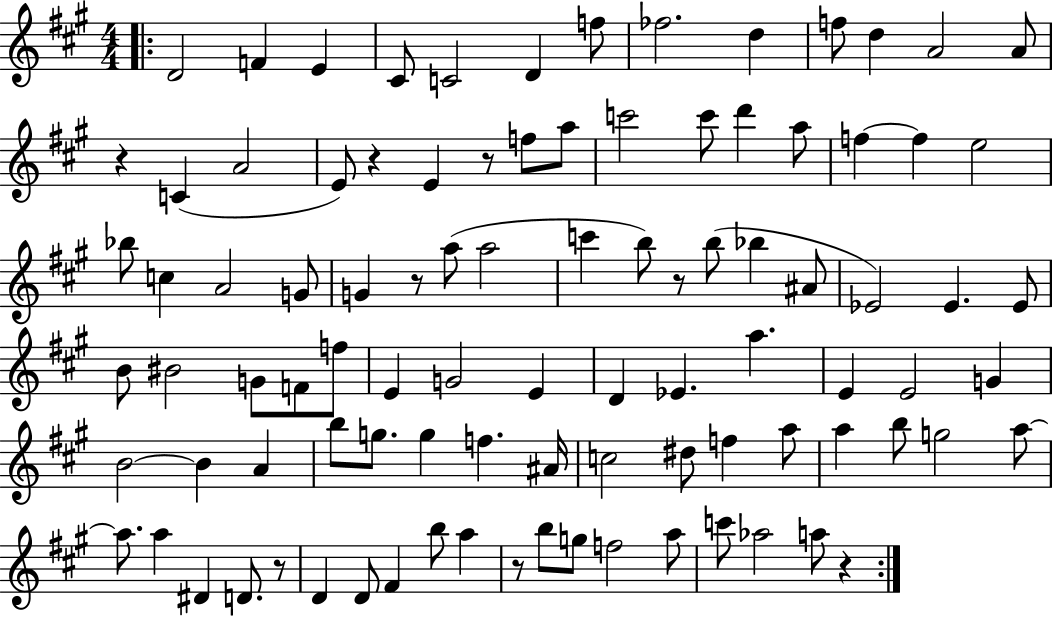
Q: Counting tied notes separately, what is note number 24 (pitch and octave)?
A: F5